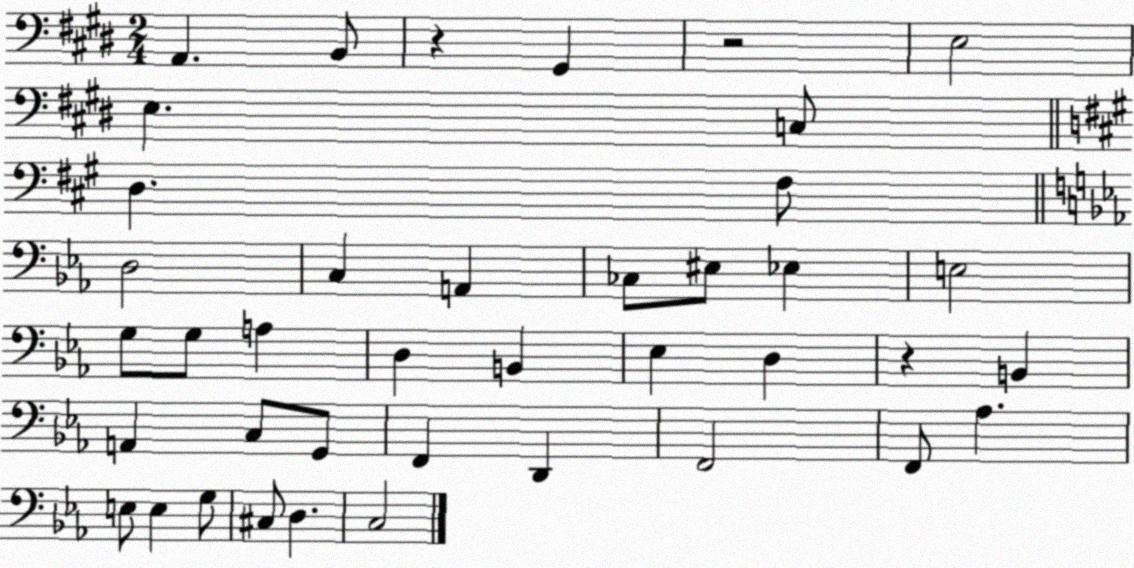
X:1
T:
M:2/4
L:1/8
K:E clef=bass
A,,3 B,, | z2 G,,2 | z4 | E,4 |
E,3 =C, ||
K:A clef=bass
D,3 F, ||
K:Eb clef=bass
D,4 | C,2 =A,,2 | _C, ^E, _E,2 | =E,4 |
G, G, =A,2 | D,2 =B,,2 | E,2 D,2 | z2 =B,,2 |
=A,,2 C, G,, | F,,2 D,,2 | F,,4 | F,, A,3 |
=E, =E,2 G, | ^C, D,3 | C,4 |]